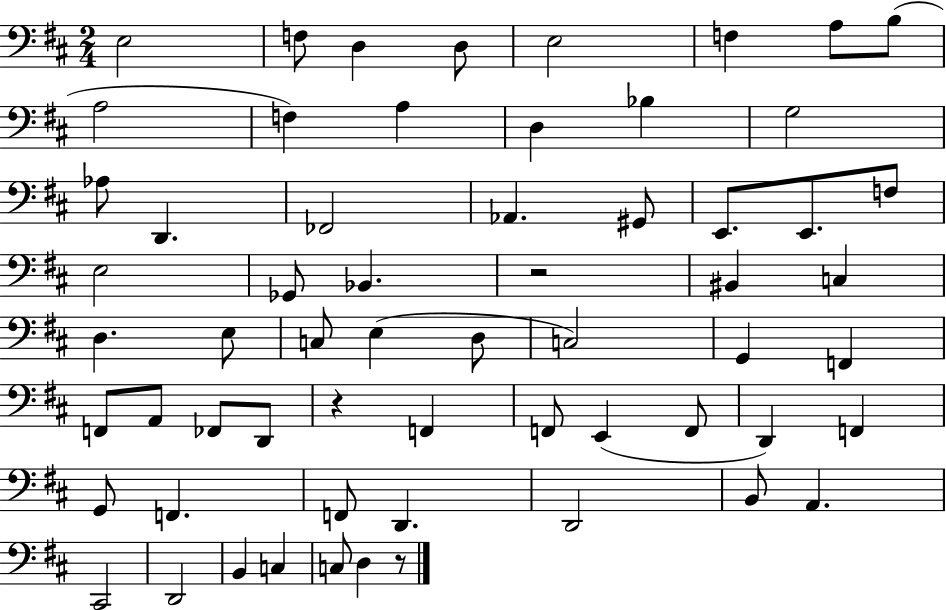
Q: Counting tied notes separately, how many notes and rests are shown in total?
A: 61